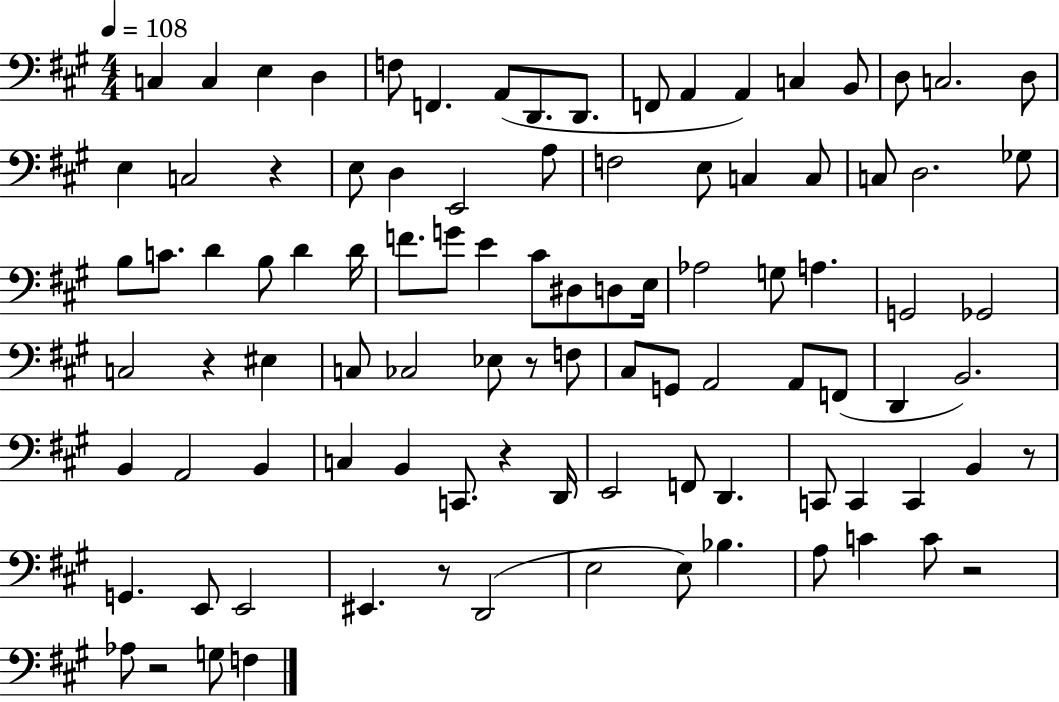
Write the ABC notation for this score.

X:1
T:
M:4/4
L:1/8
Q:1/4=108
K:A clef=bass
=C,2 =C,2 E,2 D,2 | =F, =F,,3 (A,, D,,3/2 D,,3/2 | =F,, A,,2 A,,2) =C,2 B,, | D, =C,6 D, |
E,2 =C,4 z2 | E, D,2 E,,4 A, | =F,4 E, =C,2 =C, | =C, D,6 _G, |
B, =C3/2 D2 B, D2 D/2 | =F3/2 =G E2 C ^D, =D, E,/2 | _A,4 =G, =A,3 | =G,,4 _G,,4 |
=C,4 z2 ^E,2 | =C, _C,4 _E, z =F, | C, =G,, A,,4 A,, (=F,, | D,,2 B,,6) |
B,,2 A,,4 B,,2 | =C,2 B,,2 =C,,3/2 z2 D,,/2 | E,,4 =F,, D,,3 | =C,, =C,,2 =C,,2 B,,2 z |
=G,,3 E,, E,,4 | ^E,,3 z (D,,4 | E,4 E,) _B,3 | A, =C2 =C z4 |
_A, z4 =G, =F,2 |]